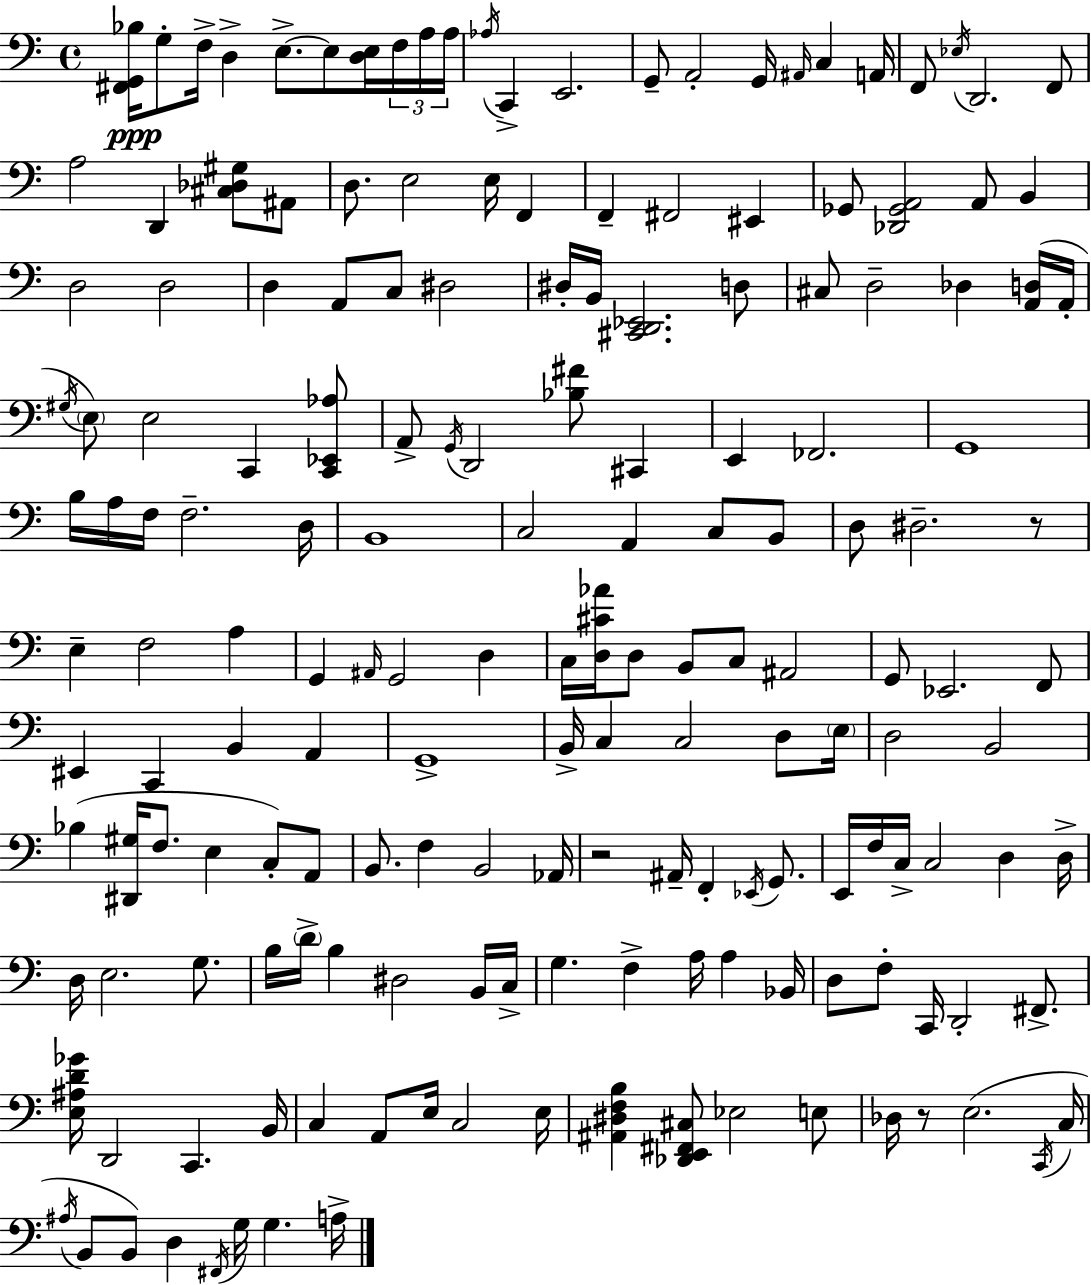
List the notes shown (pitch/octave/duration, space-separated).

[F#2,G2,Bb3]/s G3/e F3/s D3/q E3/e. E3/e [D3,E3]/s 3(F3/s A3/s A3/s) {Ab3/s} C2/q E2/h. G2/e A2/h G2/s {A#2/s} C3/q A2/s F2/e {Eb3/s} D2/h. F2/e A3/h D2/q [C#3,Db3,G#3]/e A#2/e D3/e. E3/h E3/s F2/q F2/q F#2/h E#2/q Gb2/e [Db2,Gb2,A2]/h A2/e B2/q D3/h D3/h D3/q A2/e C3/e D#3/h D#3/s B2/s [C#2,D2,Eb2]/h. D3/e C#3/e D3/h Db3/q [A2,D3]/s A2/s {G#3/s} E3/e E3/h C2/q [C2,Eb2,Ab3]/e A2/e {G2/s} D2/h [Bb3,F#4]/e C#2/q E2/q Fb2/h. G2/w B3/s A3/s F3/s F3/h. D3/s B2/w C3/h A2/q C3/e B2/e D3/e D#3/h. R/e E3/q F3/h A3/q G2/q {A#2/s} G2/h D3/q C3/s [D3,C#4,Ab4]/s D3/e B2/e C3/e A#2/h G2/e Eb2/h. F2/e E#2/q C2/q B2/q A2/q G2/w B2/s C3/q C3/h D3/e E3/s D3/h B2/h Bb3/q [D#2,G#3]/s F3/e. E3/q C3/e A2/e B2/e. F3/q B2/h Ab2/s R/h A#2/s F2/q {Eb2/s} G2/e. E2/s F3/s C3/s C3/h D3/q D3/s D3/s E3/h. G3/e. B3/s D4/s B3/q D#3/h B2/s C3/s G3/q. F3/q A3/s A3/q Bb2/s D3/e F3/e C2/s D2/h F#2/e. [E3,A#3,D4,Gb4]/s D2/h C2/q. B2/s C3/q A2/e E3/s C3/h E3/s [A#2,D#3,F3,B3]/q [Db2,E2,F#2,C#3]/e Eb3/h E3/e Db3/s R/e E3/h. {C2/s} C3/s {A#3/s} B2/e B2/e D3/q {F#2/s} G3/s G3/q. A3/s